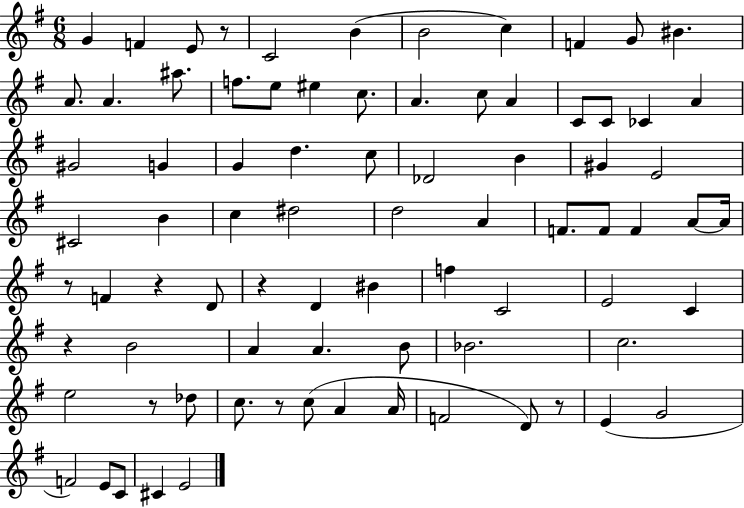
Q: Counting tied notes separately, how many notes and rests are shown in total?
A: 81